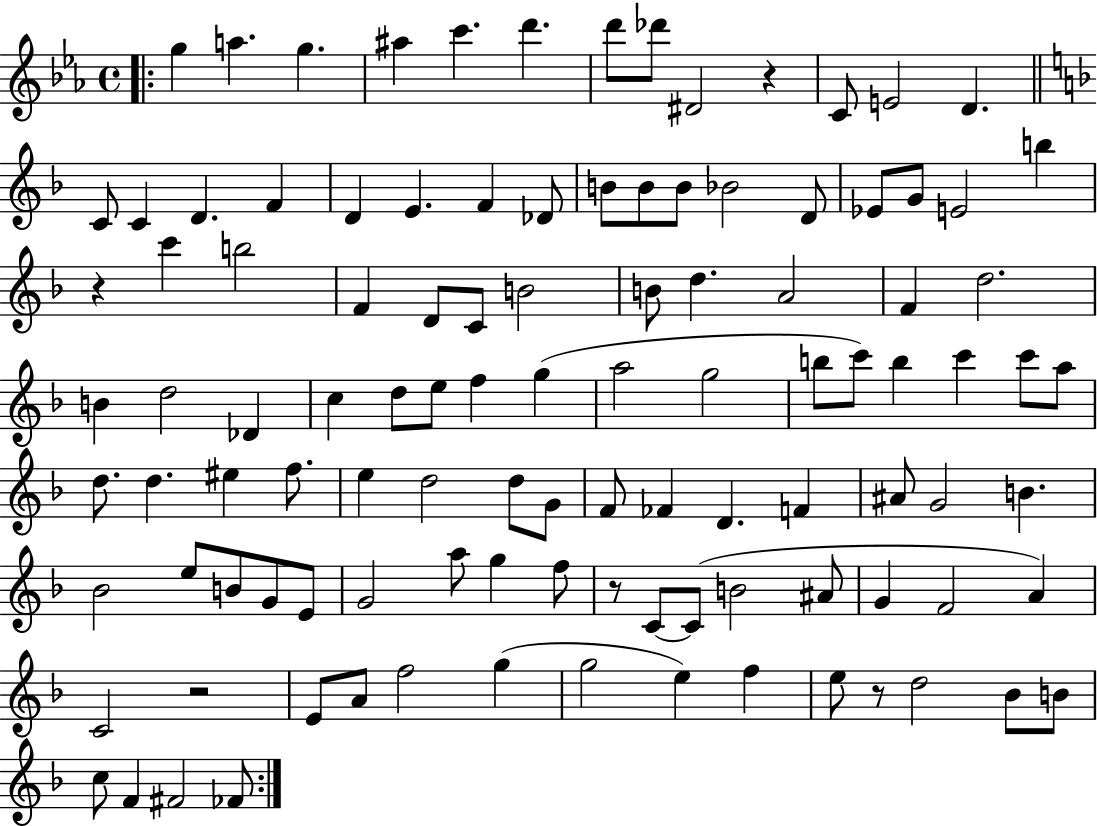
G5/q A5/q. G5/q. A#5/q C6/q. D6/q. D6/e Db6/e D#4/h R/q C4/e E4/h D4/q. C4/e C4/q D4/q. F4/q D4/q E4/q. F4/q Db4/e B4/e B4/e B4/e Bb4/h D4/e Eb4/e G4/e E4/h B5/q R/q C6/q B5/h F4/q D4/e C4/e B4/h B4/e D5/q. A4/h F4/q D5/h. B4/q D5/h Db4/q C5/q D5/e E5/e F5/q G5/q A5/h G5/h B5/e C6/e B5/q C6/q C6/e A5/e D5/e. D5/q. E#5/q F5/e. E5/q D5/h D5/e G4/e F4/e Fb4/q D4/q. F4/q A#4/e G4/h B4/q. Bb4/h E5/e B4/e G4/e E4/e G4/h A5/e G5/q F5/e R/e C4/e C4/e B4/h A#4/e G4/q F4/h A4/q C4/h R/h E4/e A4/e F5/h G5/q G5/h E5/q F5/q E5/e R/e D5/h Bb4/e B4/e C5/e F4/q F#4/h Fb4/e